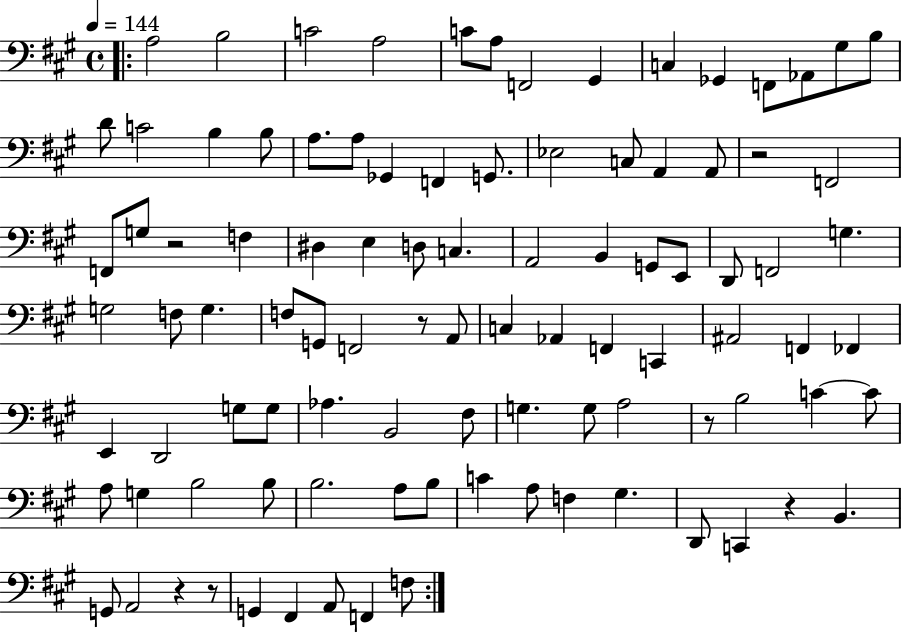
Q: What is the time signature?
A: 4/4